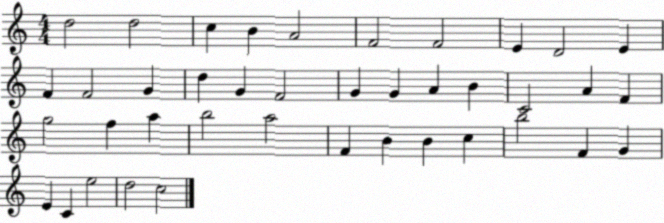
X:1
T:
M:4/4
L:1/8
K:C
d4 d4 | c2 B2 A4 | F4 F4 | E2 D4 E2 |
F2 F4 G2 | d2 G2 F4 | G2 G2 A2 B2 | C4 A2 F2 |
g4 f2 a2 | b4 a4 | F2 B2 B2 c2 | b4 F2 G2 |
E2 C2 e4 | d4 c4 |]